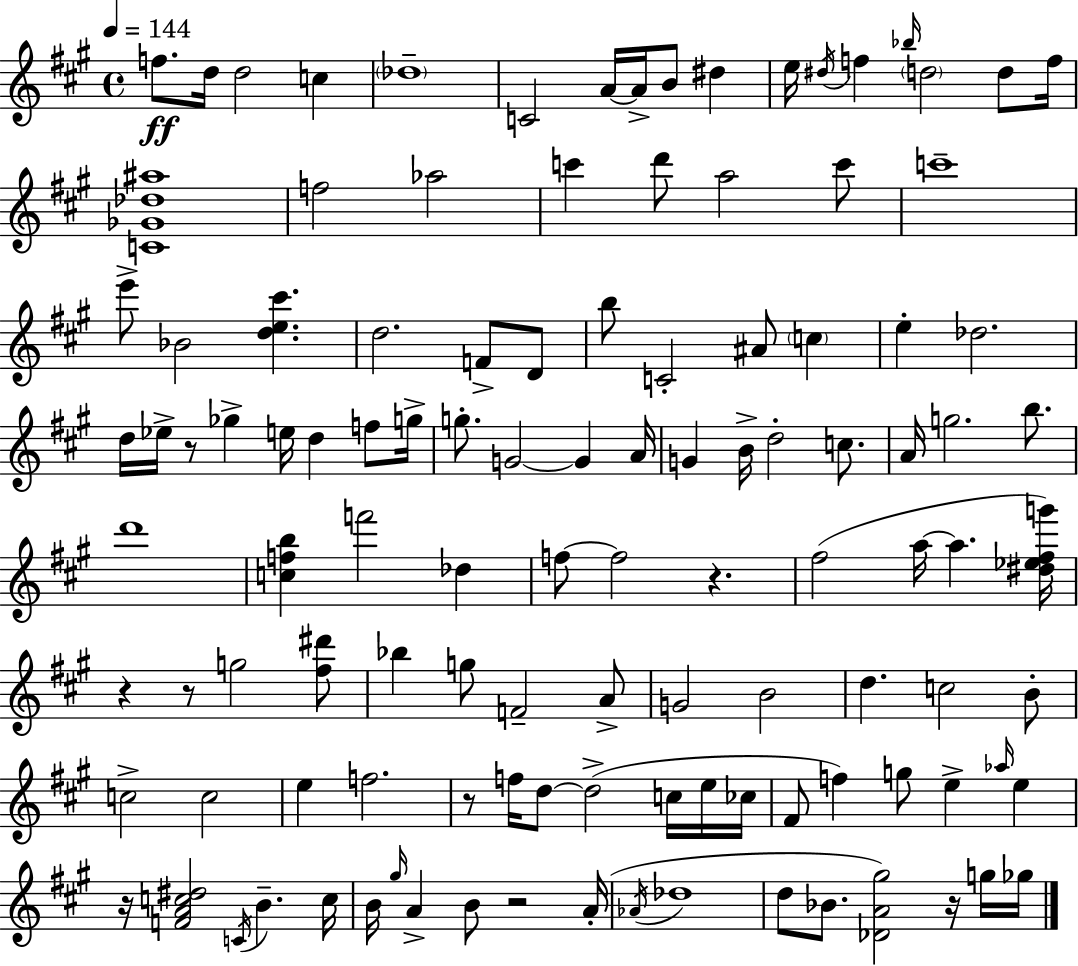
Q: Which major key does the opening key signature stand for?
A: A major